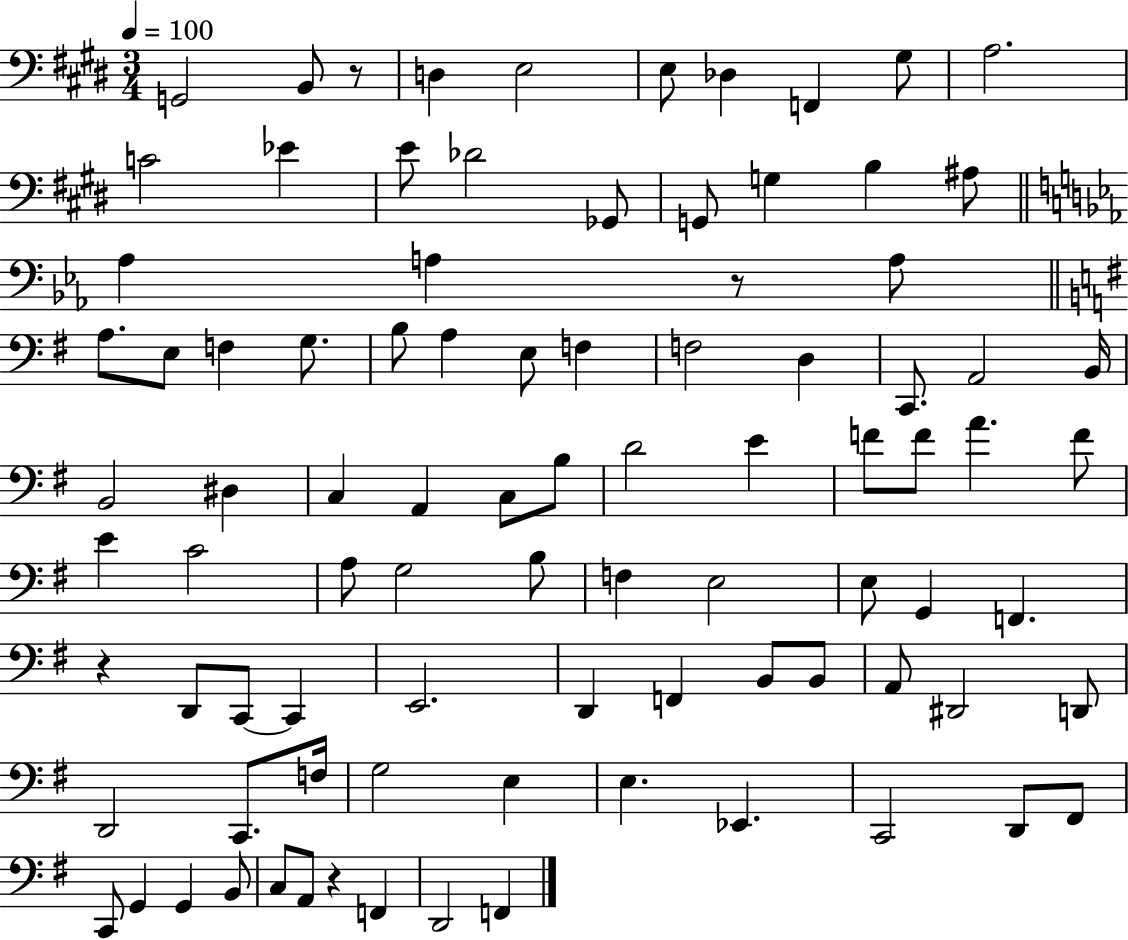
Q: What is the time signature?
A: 3/4